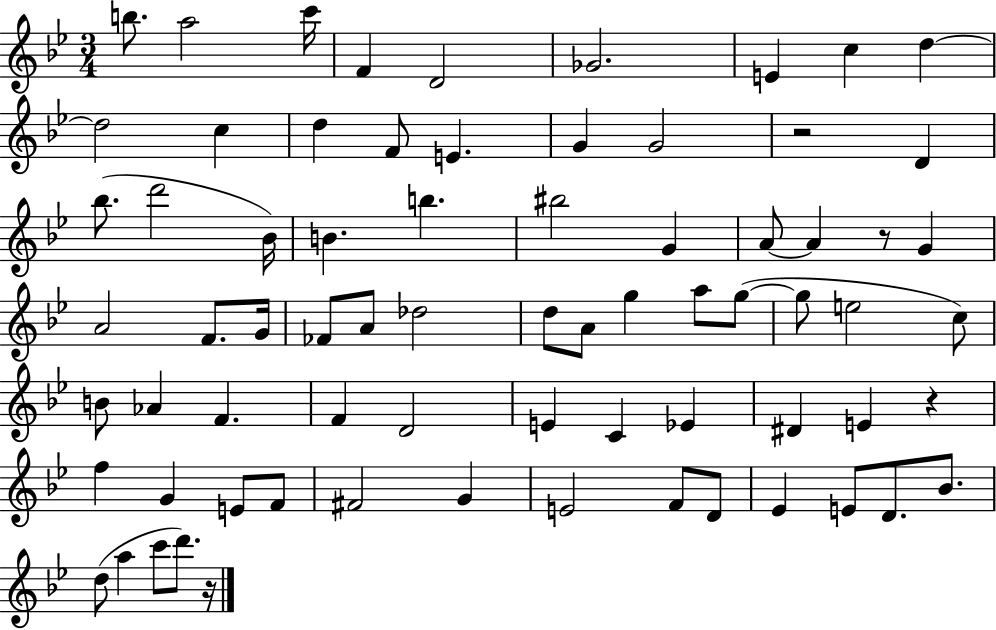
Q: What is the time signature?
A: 3/4